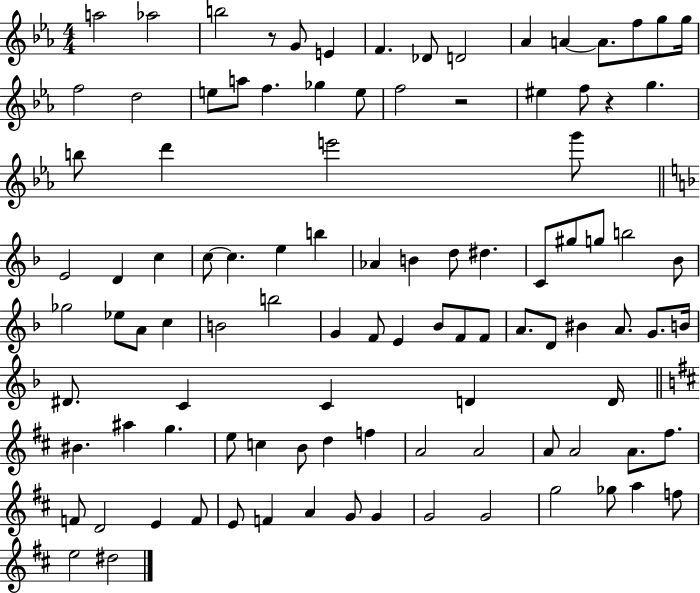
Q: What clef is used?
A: treble